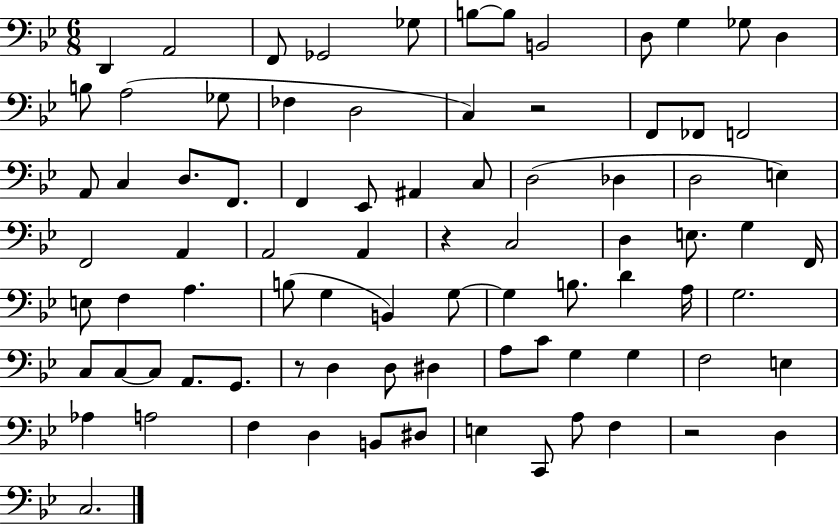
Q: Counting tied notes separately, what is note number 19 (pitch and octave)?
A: F2